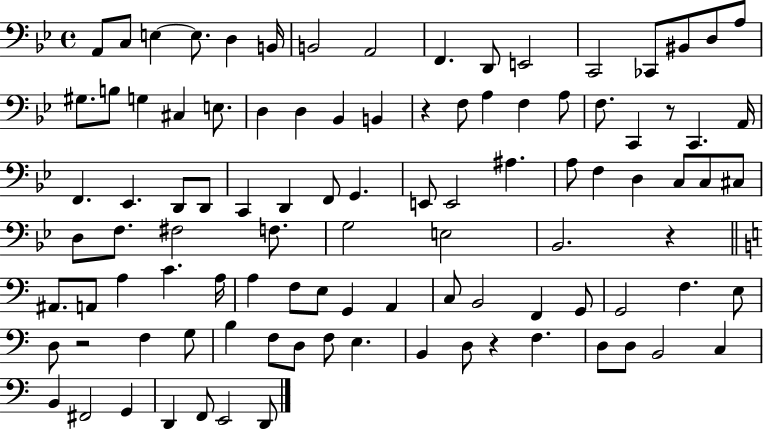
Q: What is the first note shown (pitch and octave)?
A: A2